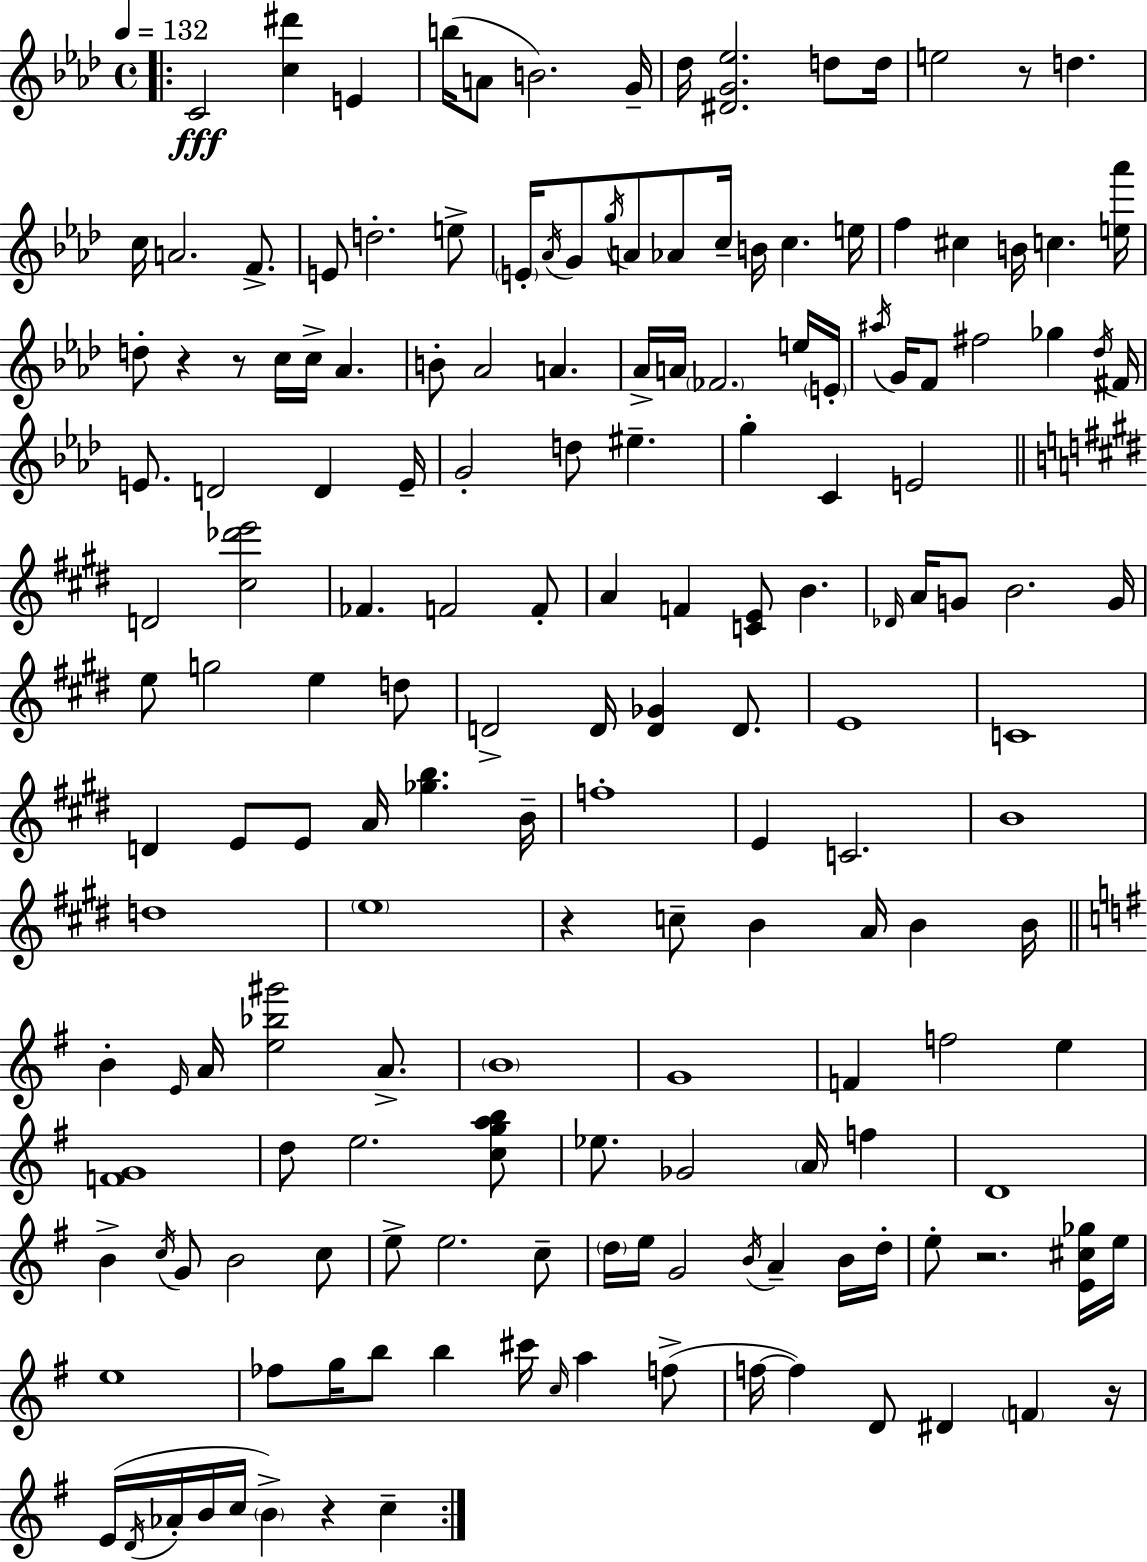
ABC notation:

X:1
T:
M:C
L:1/8
Q:1/4=132
K:Fm
|: !fff!C4 [c^d']2 =E2 | (=b/2 =A =B6) !tenuto!G/2 | d/2 [^DGe]6 =d =d/2 | =e4 z =d3 |
c/2 =A6 !accent!F3/2 | =E .=d6 !accent!=e | .=E/2 {/A/2} G {/g/2} =A _A !tenuto!c/2 =B/2 c3 =e/2 | f2 ^c2 =B/2 =c3 [=ea']/2 |
.=d z2 z c/2 !accent!c/2 A3 | .=B A4 =A3 | !accent!A/2 =A/2 _F6 =e/2 .=E/2 | {/^a/2} G/2 F ^f4 _g2 {/d/2} ^F/2 |
=E3/2 =D4 =D2 !tenuto!=E/2 | .G4 =d !tenuto!^e3 | .g2 C2 =E4 ||
K:E
=D4 [c_d'e']4 | _F3 =F4 .=F | A2 =F2 [=CE] B3 | {_D/2} A/2 =G B6 =G/2 |
e =g4 e2 =d | !accent!=D4 =D/2 [=D_G]2 =D3/2 | E8 | =C8 |
=D2 E E A/2 [_gb]3 !tenuto!B/2 | .=f8 | E2 =C6 | B8 |
=d8 | e8 | z2 !tenuto!=c B2 A/2 B2 B/2 ||
K:G
.B2 {E/2} A/2 [e_b^g']4 !accent!A3/2 | B8 | G8 | =F2 =f4 e2 |
[=FG]8 | d e6 [cgab] | _e3/2 _G4 A/2 =f2 | D8 |
!accent!B2 {/c/2} G B4 c | !accent!e e6 !tenuto!c | d/2 e/2 G4 {/B/2} !tenuto!A2 B/2 .d/2 | .e z6 [E^c_g]/2 e/2 |
e8 | _f g/2 b b2 ^c'/2 {=c/2} a2 (!accent!=f | =f/2- =f2) D ^D2 =F2 z/2 | (E/2 {/D/2} ._A/2 B/2 c/2 !accent!B2) z2 !tenuto!c2 :|